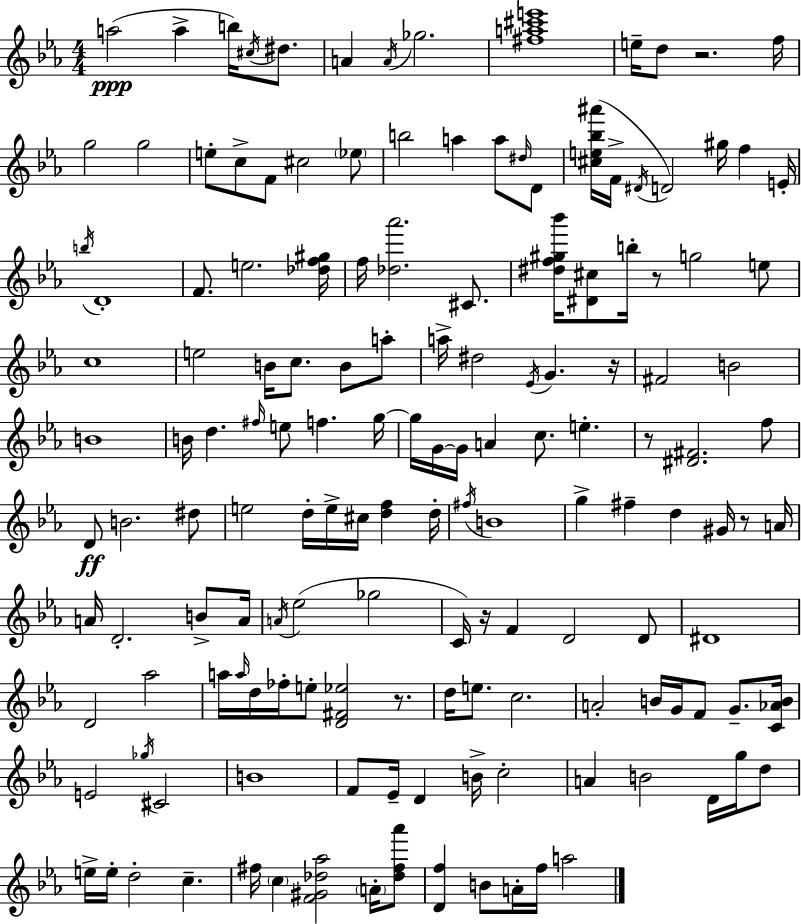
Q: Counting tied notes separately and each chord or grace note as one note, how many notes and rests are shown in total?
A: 151